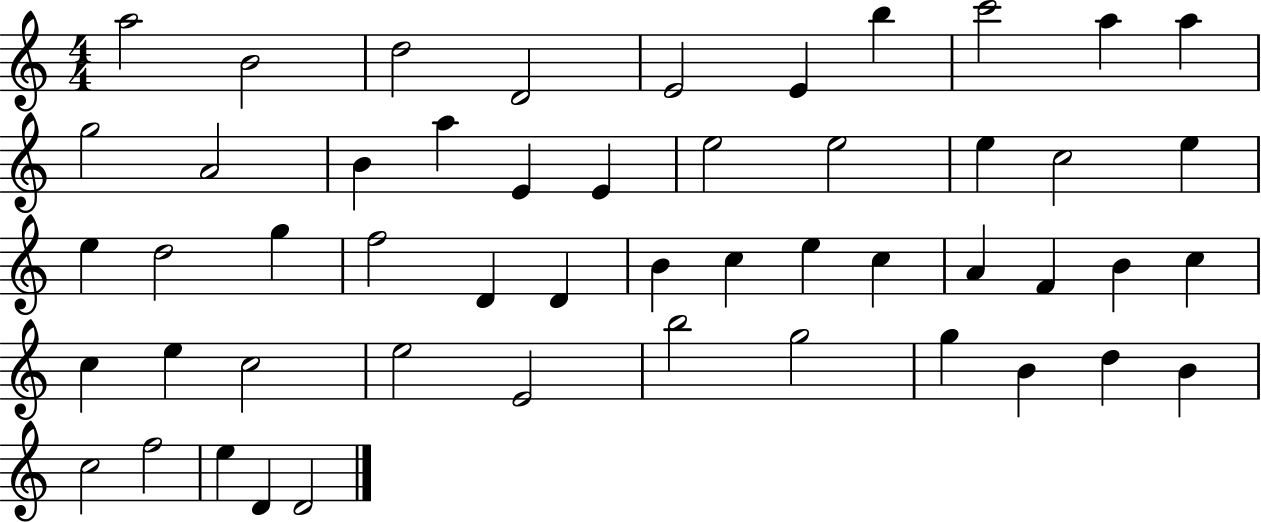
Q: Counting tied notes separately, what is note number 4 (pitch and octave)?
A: D4